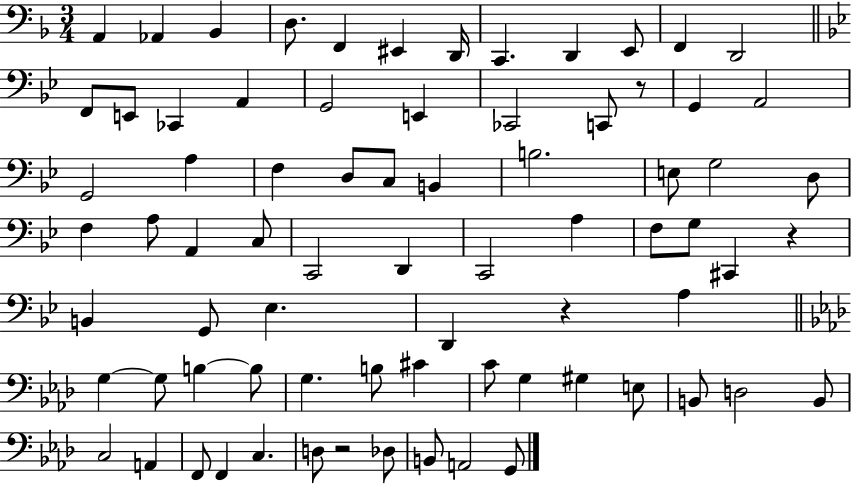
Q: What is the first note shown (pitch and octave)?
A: A2